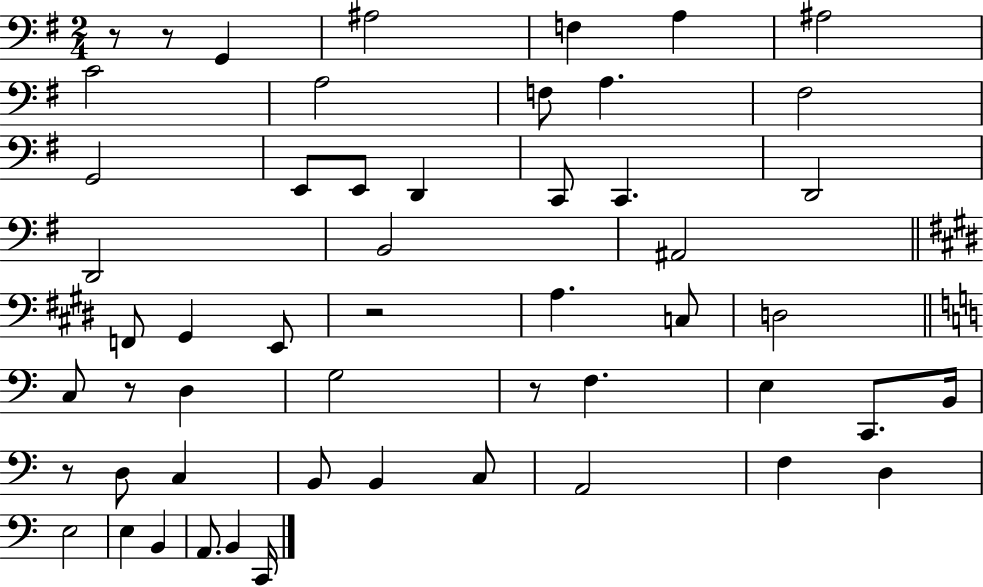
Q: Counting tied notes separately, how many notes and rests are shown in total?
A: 53